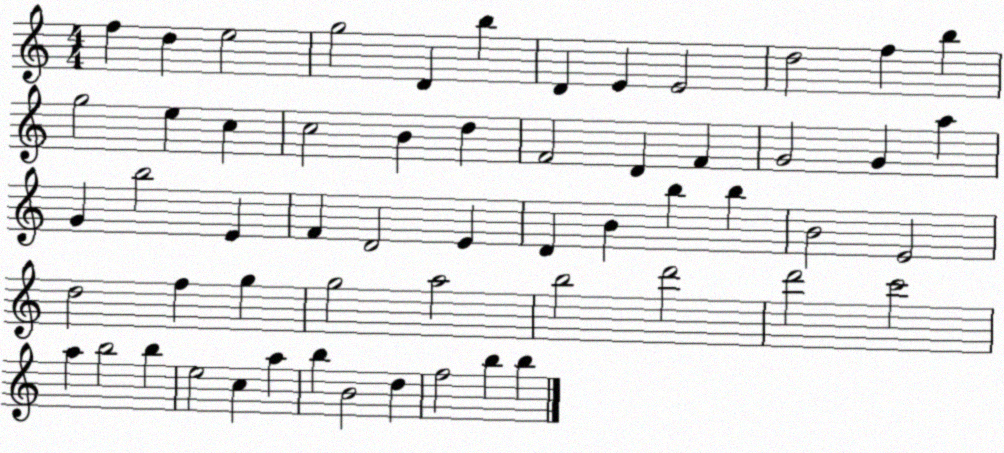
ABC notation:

X:1
T:
M:4/4
L:1/8
K:C
f2 d2 e4 | g4 D2 b2 | D2 E2 E4 | d4 f2 b2 |
g4 e2 c2 | c4 B2 d2 | F4 D2 F2 | G4 G2 a2 |
G2 b4 E2 | F2 D4 E2 | D2 B2 b2 b2 | B4 E4 |
d4 f2 g2 | g4 a4 | b4 d'4 | d'4 c'4 |
a2 b4 b2 | e4 c2 a2 | b2 B4 d2 | f4 b2 b2 |]